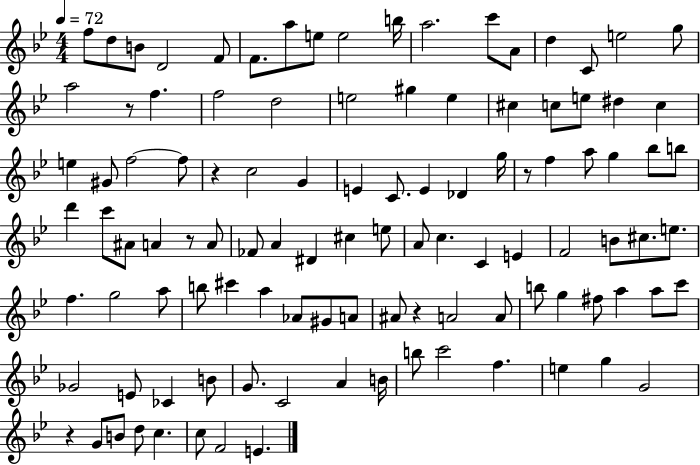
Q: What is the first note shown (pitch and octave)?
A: F5